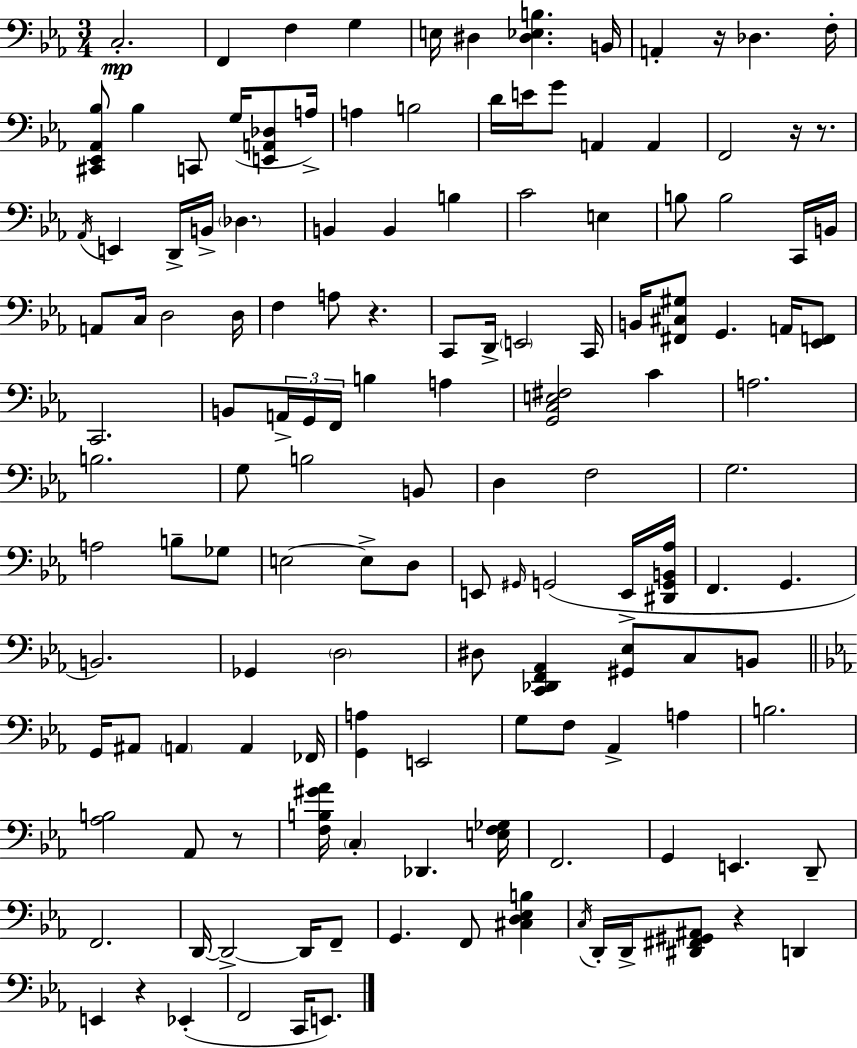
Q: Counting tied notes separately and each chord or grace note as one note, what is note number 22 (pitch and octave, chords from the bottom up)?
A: G4